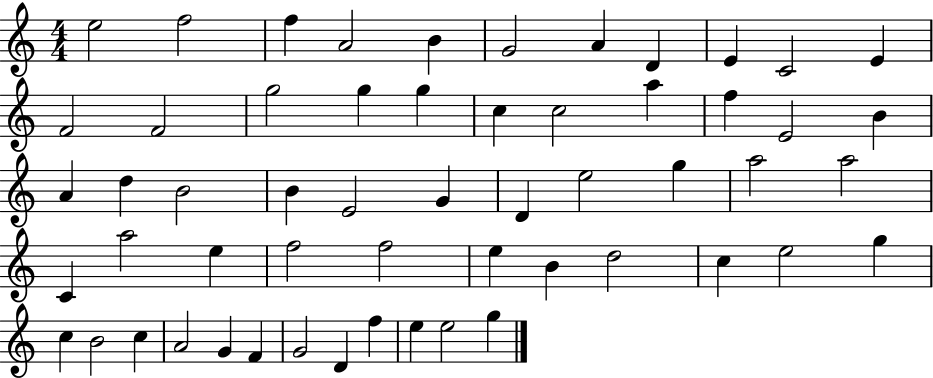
X:1
T:
M:4/4
L:1/8
K:C
e4 f4 | f2 A4 B2 | G4 A2 D2 | E2 C4 E2 |
F4 F4 | g4 g2 g2 | c2 c4 a2 | f2 E4 B2 |
A2 d2 B4 | B2 E4 G2 | D2 e4 g2 | a4 a4 |
C2 a4 e2 | f4 f4 | e2 B2 d4 | c2 e4 g2 |
c2 B4 c2 | A4 G2 F2 | G4 D2 f2 | e2 e4 g2 |]